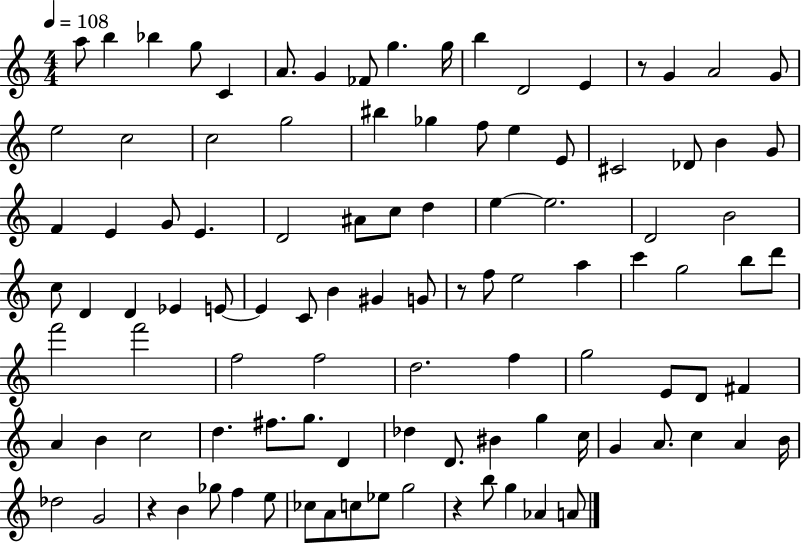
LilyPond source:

{
  \clef treble
  \numericTimeSignature
  \time 4/4
  \key c \major
  \tempo 4 = 108
  a''8 b''4 bes''4 g''8 c'4 | a'8. g'4 fes'8 g''4. g''16 | b''4 d'2 e'4 | r8 g'4 a'2 g'8 | \break e''2 c''2 | c''2 g''2 | bis''4 ges''4 f''8 e''4 e'8 | cis'2 des'8 b'4 g'8 | \break f'4 e'4 g'8 e'4. | d'2 ais'8 c''8 d''4 | e''4~ e''2. | d'2 b'2 | \break c''8 d'4 d'4 ees'4 e'8~ | e'4 c'8 b'4 gis'4 g'8 | r8 f''8 e''2 a''4 | c'''4 g''2 b''8 d'''8 | \break f'''2 f'''2 | f''2 f''2 | d''2. f''4 | g''2 e'8 d'8 fis'4 | \break a'4 b'4 c''2 | d''4. fis''8. g''8. d'4 | des''4 d'8. bis'4 g''4 c''16 | g'4 a'8. c''4 a'4 b'16 | \break des''2 g'2 | r4 b'4 ges''8 f''4 e''8 | ces''8 a'8 c''8 ees''8 g''2 | r4 b''8 g''4 aes'4 a'8 | \break \bar "|."
}